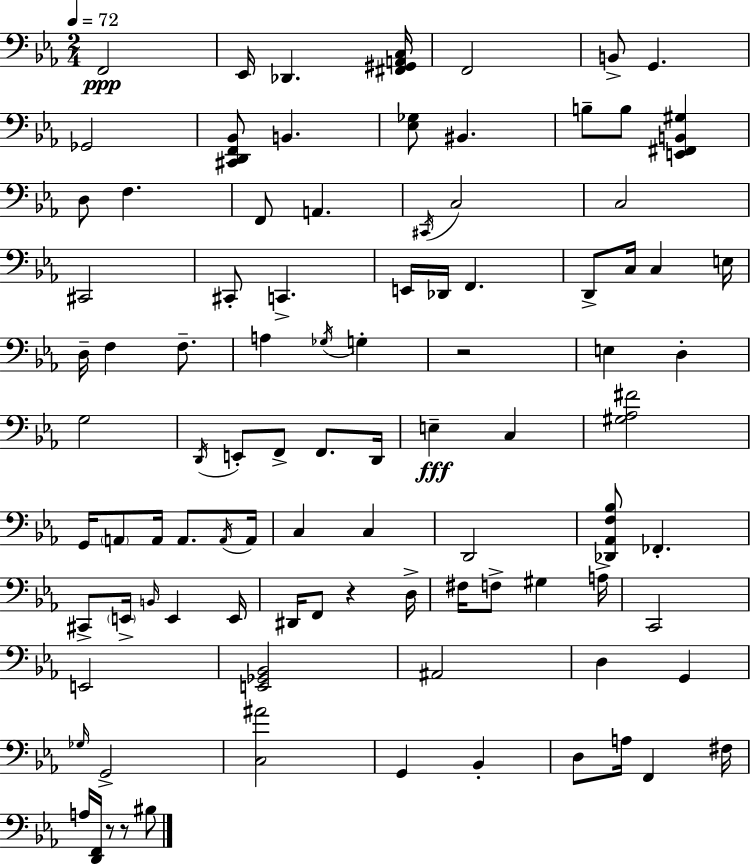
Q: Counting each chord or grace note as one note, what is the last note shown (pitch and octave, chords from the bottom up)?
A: B#3